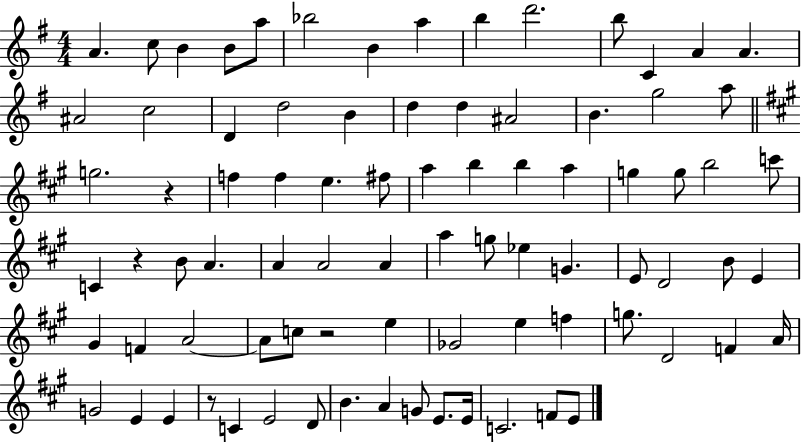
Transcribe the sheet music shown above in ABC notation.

X:1
T:
M:4/4
L:1/8
K:G
A3 c B2 B a | _b4 =B2 a2 | b2 d'6 | b C2 A2 A3 |
^A4 c4 | D2 d4 B2 | d2 d2 ^A4 | B3 g4 a ||
K:A
=g6 z2 | =f2 =f2 e3 ^f | a2 b2 b2 a2 | =g2 =g b4 =c' |
=C2 z2 B A3 | A2 A4 A2 | a2 =g _e2 =G3 | E D4 B E2 |
G2 =F2 A4- | A =c z4 e2 | _G4 e2 =f2 | =g3/2 D4 =F2 A/2 |
=G4 E2 E2 | z =C2 E4 D | B3 A2 =G E3/2 E/2 | =C6 =F E |]